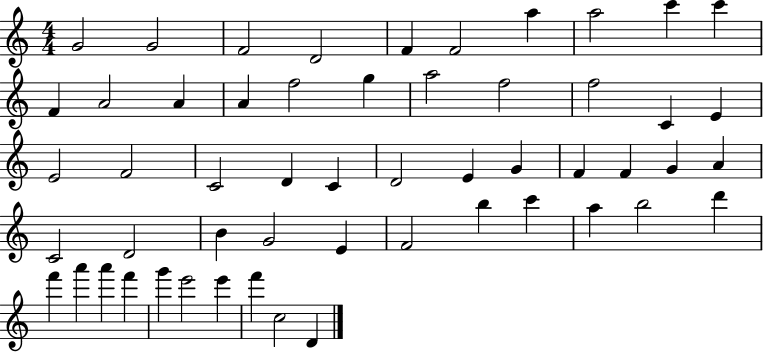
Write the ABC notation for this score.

X:1
T:
M:4/4
L:1/8
K:C
G4 G4 | F4 D4 | F2 F4 a2 | a4 c'2 c'2 |
F2 A4 A2 | A2 f4 g2 | a4 f4 | f4 C2 E2 |
E4 F4 | C4 D2 C2 | D4 E2 G2 | F2 F2 G2 A2 |
C4 D4 | B2 G4 E2 | F4 b2 c'2 | a2 b4 d'2 |
f'2 a'2 a'2 f'2 | g'2 e'4 e'2 | f'2 c4 D2 |]